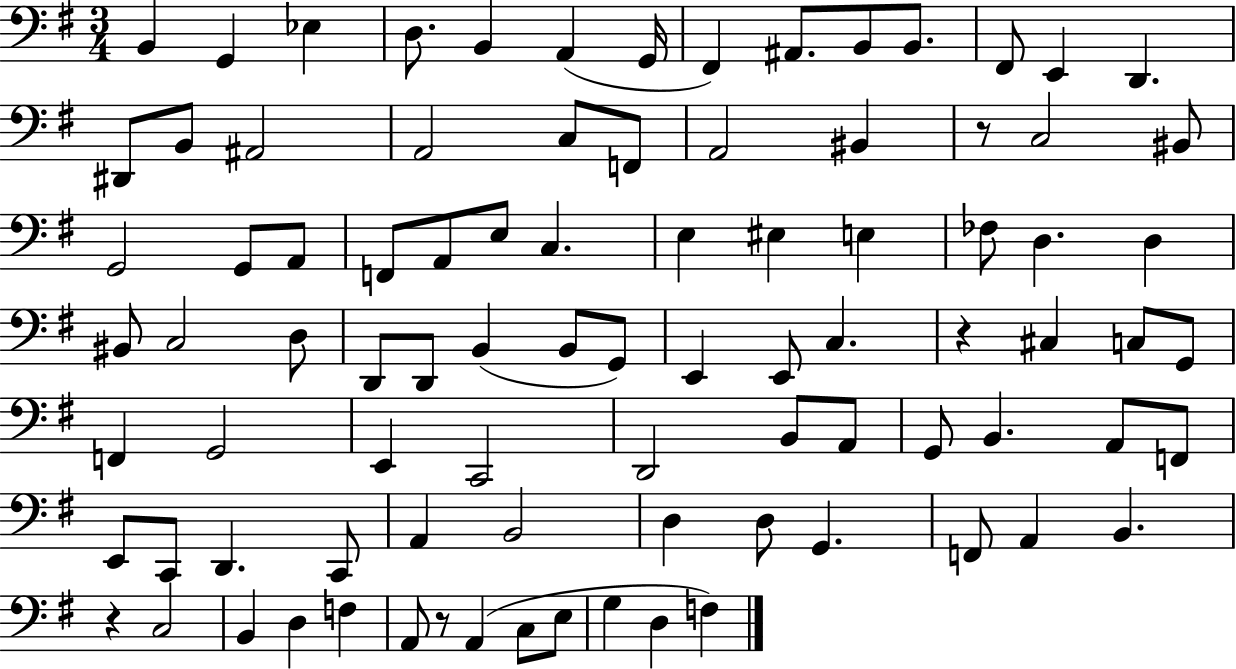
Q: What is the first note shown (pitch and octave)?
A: B2